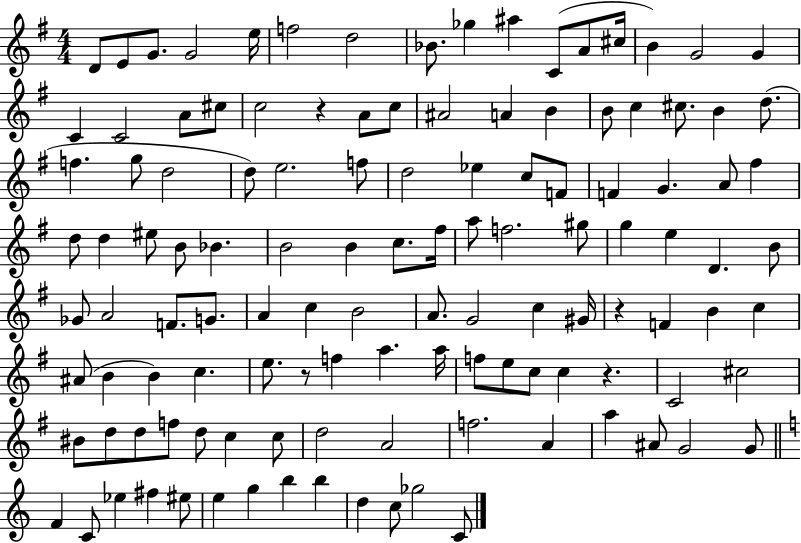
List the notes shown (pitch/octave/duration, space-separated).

D4/e E4/e G4/e. G4/h E5/s F5/h D5/h Bb4/e. Gb5/q A#5/q C4/e A4/e C#5/s B4/q G4/h G4/q C4/q C4/h A4/e C#5/e C5/h R/q A4/e C5/e A#4/h A4/q B4/q B4/e C5/q C#5/e. B4/q D5/e. F5/q. G5/e D5/h D5/e E5/h. F5/e D5/h Eb5/q C5/e F4/e F4/q G4/q. A4/e F#5/q D5/e D5/q E#5/e B4/e Bb4/q. B4/h B4/q C5/e. F#5/s A5/e F5/h. G#5/e G5/q E5/q D4/q. B4/e Gb4/e A4/h F4/e. G4/e. A4/q C5/q B4/h A4/e. G4/h C5/q G#4/s R/q F4/q B4/q C5/q A#4/e B4/q B4/q C5/q. E5/e. R/e F5/q A5/q. A5/s F5/e E5/e C5/e C5/q R/q. C4/h C#5/h B#4/e D5/e D5/e F5/e D5/e C5/q C5/e D5/h A4/h F5/h. A4/q A5/q A#4/e G4/h G4/e F4/q C4/e Eb5/q F#5/q E#5/e E5/q G5/q B5/q B5/q D5/q C5/e Gb5/h C4/e